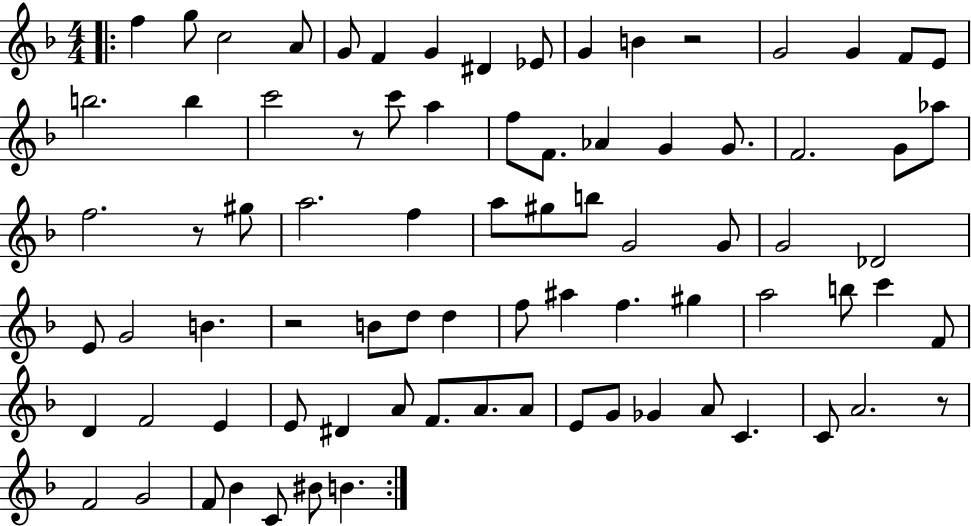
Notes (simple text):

F5/q G5/e C5/h A4/e G4/e F4/q G4/q D#4/q Eb4/e G4/q B4/q R/h G4/h G4/q F4/e E4/e B5/h. B5/q C6/h R/e C6/e A5/q F5/e F4/e. Ab4/q G4/q G4/e. F4/h. G4/e Ab5/e F5/h. R/e G#5/e A5/h. F5/q A5/e G#5/e B5/e G4/h G4/e G4/h Db4/h E4/e G4/h B4/q. R/h B4/e D5/e D5/q F5/e A#5/q F5/q. G#5/q A5/h B5/e C6/q F4/e D4/q F4/h E4/q E4/e D#4/q A4/e F4/e. A4/e. A4/e E4/e G4/e Gb4/q A4/e C4/q. C4/e A4/h. R/e F4/h G4/h F4/e Bb4/q C4/e B#4/e B4/q.